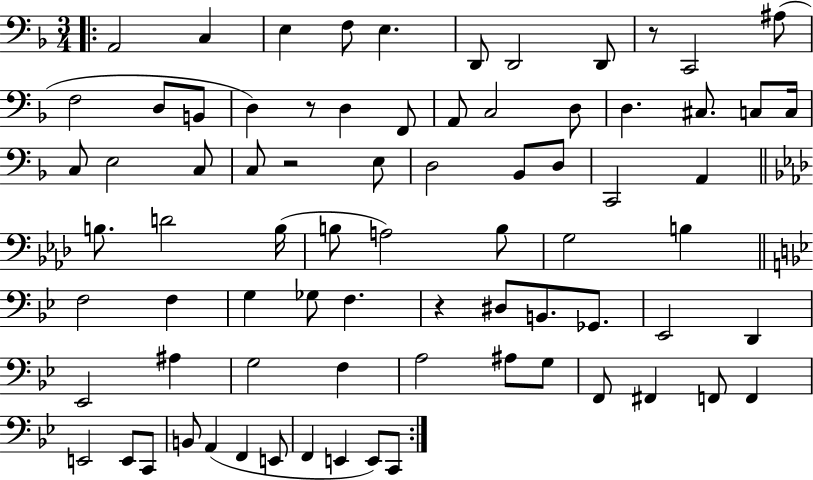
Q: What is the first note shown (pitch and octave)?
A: A2